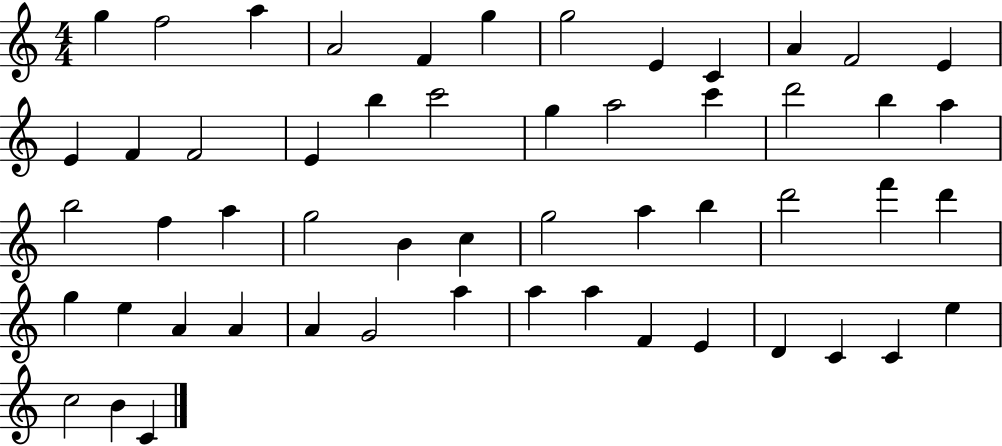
{
  \clef treble
  \numericTimeSignature
  \time 4/4
  \key c \major
  g''4 f''2 a''4 | a'2 f'4 g''4 | g''2 e'4 c'4 | a'4 f'2 e'4 | \break e'4 f'4 f'2 | e'4 b''4 c'''2 | g''4 a''2 c'''4 | d'''2 b''4 a''4 | \break b''2 f''4 a''4 | g''2 b'4 c''4 | g''2 a''4 b''4 | d'''2 f'''4 d'''4 | \break g''4 e''4 a'4 a'4 | a'4 g'2 a''4 | a''4 a''4 f'4 e'4 | d'4 c'4 c'4 e''4 | \break c''2 b'4 c'4 | \bar "|."
}